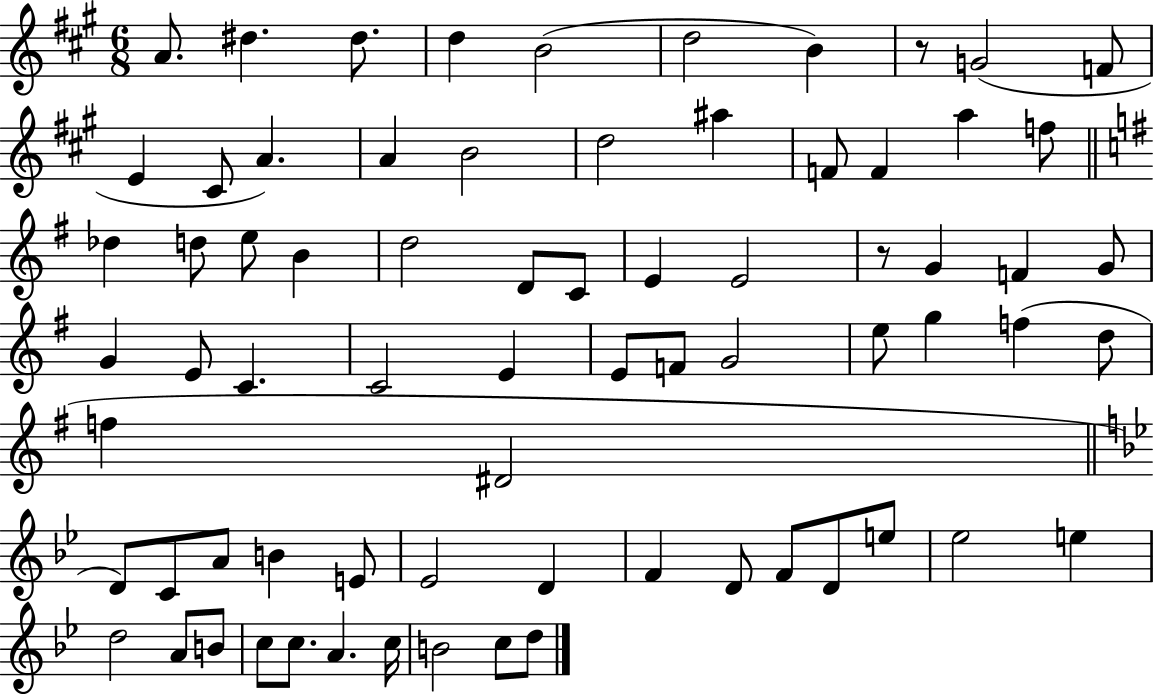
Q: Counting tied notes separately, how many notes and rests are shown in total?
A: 72